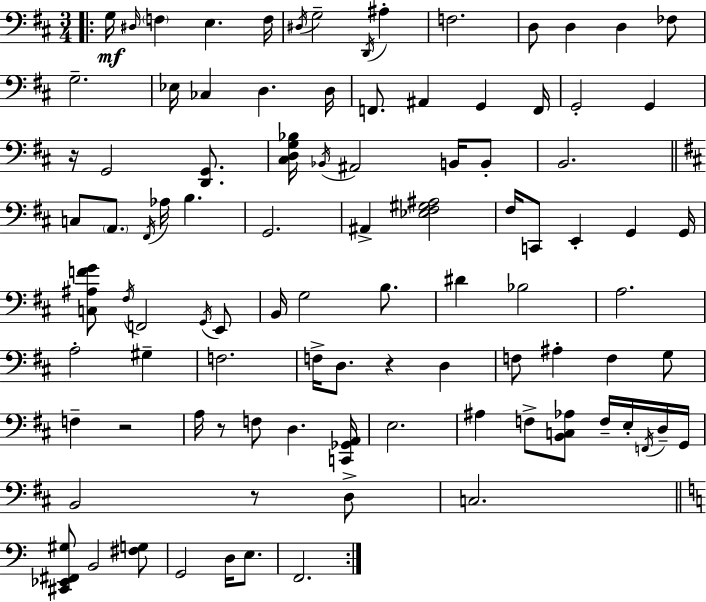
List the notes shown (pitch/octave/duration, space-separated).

G3/s {D#3/s} F3/q E3/q. F3/s {D#3/s} G3/h {D2/s} A#3/q F3/h. D3/e D3/q D3/q Fb3/e G3/h. Eb3/s Cb3/q D3/q. D3/s F2/e. A#2/q G2/q F2/s G2/h G2/q R/s G2/h [D2,G2]/e. [C#3,D3,G3,Bb3]/s {Bb2/s} A#2/h B2/s B2/e B2/h. C3/e A2/e. {F#2/s} Ab3/s B3/q. G2/h. A#2/q [Eb3,F#3,G#3,A#3]/h F#3/s C2/e E2/q G2/q G2/s [C3,A#3,F4,G4]/e {F#3/s} F2/h {G2/s} E2/e B2/s G3/h B3/e. D#4/q Bb3/h A3/h. A3/h G#3/q F3/h. F3/s D3/e. R/q D3/q F3/e A#3/q F3/q G3/e F3/q R/h A3/s R/e F3/e D3/q. [C2,Gb2,A2]/s E3/h. A#3/q F3/e [B2,C3,Ab3]/e F3/s E3/s {F2/s} D3/s G2/s B2/h R/e D3/e C3/h. [C#2,Eb2,F#2,G#3]/e B2/h [F#3,G3]/e G2/h D3/s E3/e. F2/h.